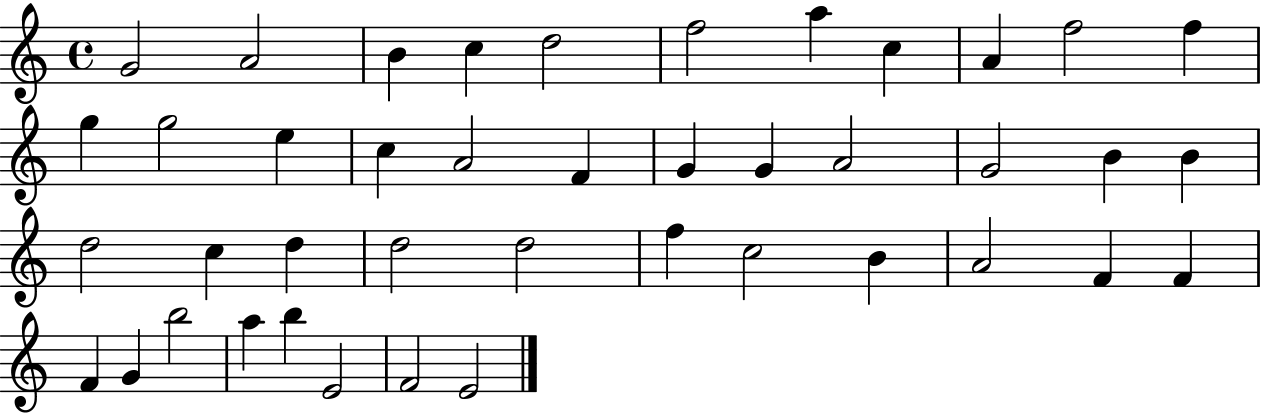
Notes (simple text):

G4/h A4/h B4/q C5/q D5/h F5/h A5/q C5/q A4/q F5/h F5/q G5/q G5/h E5/q C5/q A4/h F4/q G4/q G4/q A4/h G4/h B4/q B4/q D5/h C5/q D5/q D5/h D5/h F5/q C5/h B4/q A4/h F4/q F4/q F4/q G4/q B5/h A5/q B5/q E4/h F4/h E4/h